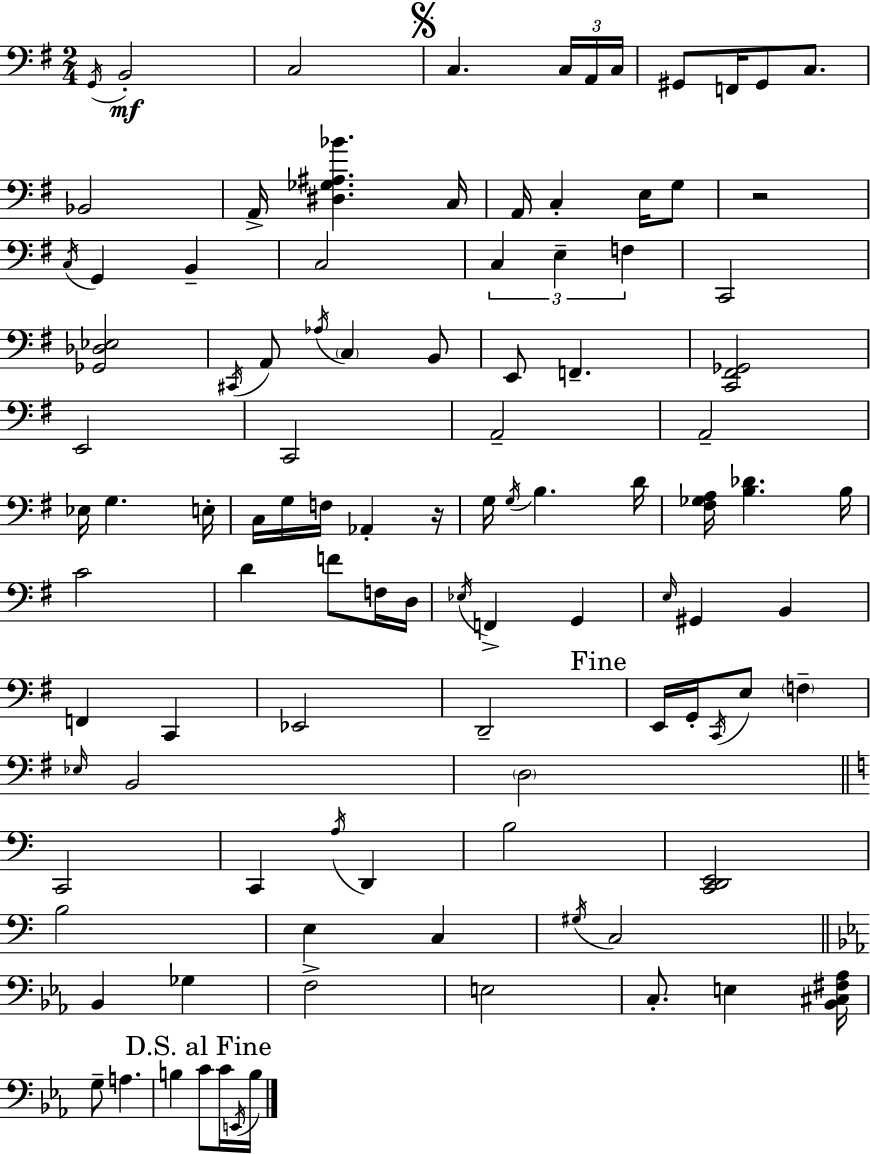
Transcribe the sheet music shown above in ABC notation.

X:1
T:
M:2/4
L:1/8
K:Em clef=bass
{/G,,/2} !mf!.B,,4 | C,4 !segno!| C,3 (3C,/2 A,,/2 C,/2 | ^G,, =F,,/2 ^G,, C,3/2 |
_B,,4 | !accent!A,,/2 [^D,_G,^A,_B]3 C,/2 | A,,/2 .C,2 E,/2 G, | z4 |
{/C,/2} G,,2 !tenuto!B,,2 | C,4 | (3C,2 !tenuto!E,2 =F,2 | C,,4 |
[_G,,_D,_E,]4 | {/^C,,/2} A,, {/_A,/2} =C,2 B,, | E,, !tenuto!=F,,3 | [C,,F,,_G,,]4 |
E,,4 | C,,4 | !tenuto!A,,4 | !tenuto!A,,4 |
_E,/2 G,3 .=E,/2 | C,/2 G,/2 =F,/2 ._A,,2 z/2 | G,/2 {/G,/2} B,3 D/2 | [F,_G,A,]/2 [B,_D]3 B,/2 |
C4 | D2 =F =F,/2 D,/2 | {/_E,/2} !accent!=F,,2 G,,2 | {E,/2} ^G,,2 B,,2 |
=F,,2 C,,2 | _E,,4 | !tenuto!D,,4 "^Fine"| E,,/2 .G,,/2 {/C,,/2} E, !tenuto!=F,2 |
{_E,/2} B,,4 | D,4 ||
K:C clef=bass
C,,4 | C,,2 {/A,/2} D,,2 | B,4 | [C,,D,,E,,]4 |
B,4 | E,2 C,2 | {/^G,/2} C,4 ||
K:Eb clef=bass
B,,2 _G,2 | !accent!F,4 | =E,4 | .C,3/2 =E,2 [B,,^C,^F,A,]/2 |
!tenuto!G, =A,3 | =B,2 C C/2 {/=E,,/2} =B,/2 "^D.S. al Fine"|]